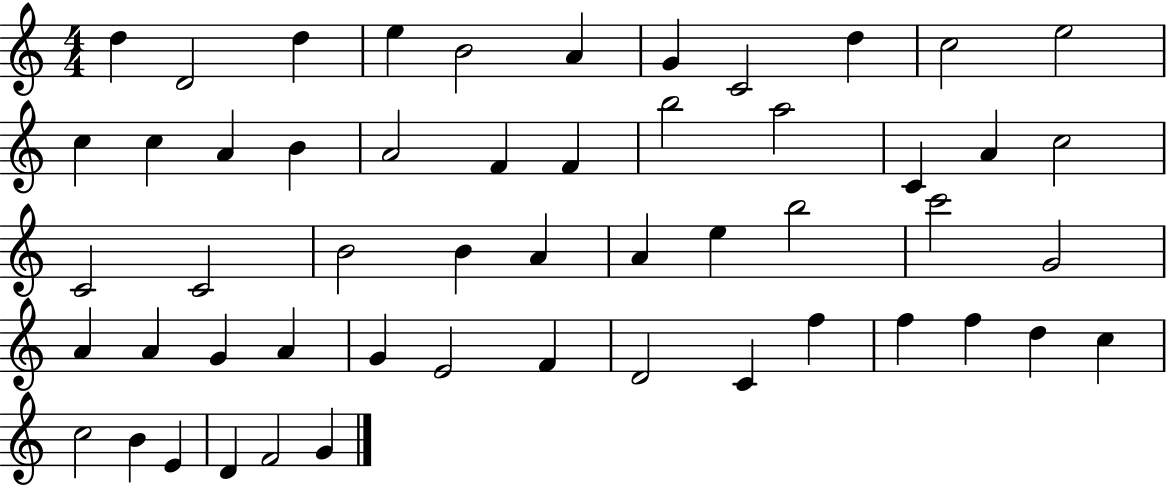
{
  \clef treble
  \numericTimeSignature
  \time 4/4
  \key c \major
  d''4 d'2 d''4 | e''4 b'2 a'4 | g'4 c'2 d''4 | c''2 e''2 | \break c''4 c''4 a'4 b'4 | a'2 f'4 f'4 | b''2 a''2 | c'4 a'4 c''2 | \break c'2 c'2 | b'2 b'4 a'4 | a'4 e''4 b''2 | c'''2 g'2 | \break a'4 a'4 g'4 a'4 | g'4 e'2 f'4 | d'2 c'4 f''4 | f''4 f''4 d''4 c''4 | \break c''2 b'4 e'4 | d'4 f'2 g'4 | \bar "|."
}